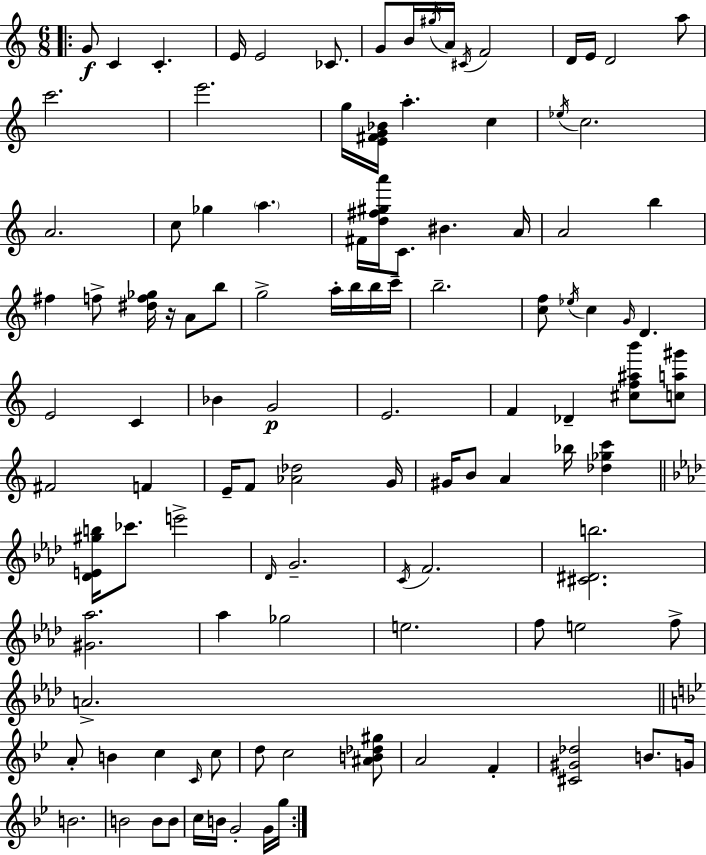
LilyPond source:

{
  \clef treble
  \numericTimeSignature
  \time 6/8
  \key a \minor
  \repeat volta 2 { \bar ".|:" g'8\f c'4 c'4.-. | e'16 e'2 ces'8. | g'8 b'16 \acciaccatura { gis''16 } a'16 \acciaccatura { cis'16 } f'2 | d'16 e'16 d'2 a''8 | \break c'''2. | e'''2. | g''16 <e' fis' g' bes'>16 a''4.-. c''4 | \acciaccatura { ees''16 } c''2. | \break a'2. | c''8 ges''4 \parenthesize a''4. | fis'16 <d'' fis'' gis'' a'''>16 c'8. bis'4. a'16 | a'2 b''4 | \break fis''4 f''8-> <dis'' f'' ges''>16 r16 a'8 b''8 | g''2-> a''16-. b''16 b''16 c'''16-- | b''2.-- | <c'' f''>8 \acciaccatura { ees''16 } c''4 \grace { g'16 } d'4. | \break e'2 c'4 | bes'4 g'2\p | e'2. | f'4 des'4-- <cis'' f'' ais'' b'''>8 <c'' a'' gis'''>8 | \break fis'2 f'4 | e'16-- f'8 <aes' des''>2 g'16 | gis'16 b'8 a'4 bes''16 <des'' ges'' c'''>4 | \bar "||" \break \key aes \major <des' e' gis'' b''>16 ces'''8. e'''2-> | \grace { des'16 } g'2.-- | \acciaccatura { c'16 } f'2. | <cis' dis' b''>2. | \break <gis' aes''>2. | aes''4 ges''2 | e''2. | f''8 e''2 f''8-> | \break a'2.-> | \bar "||" \break \key bes \major a'8-. b'4 c''4 \grace { c'16 } c''8 | d''8 c''2 <ais' b' des'' gis''>8 | a'2 f'4-. | <cis' gis' des''>2 b'8. g'16 | \break b'2. | b'2 b'8 b'8 | c''16 b'16 g'2-. g'16 g''16 | }
}